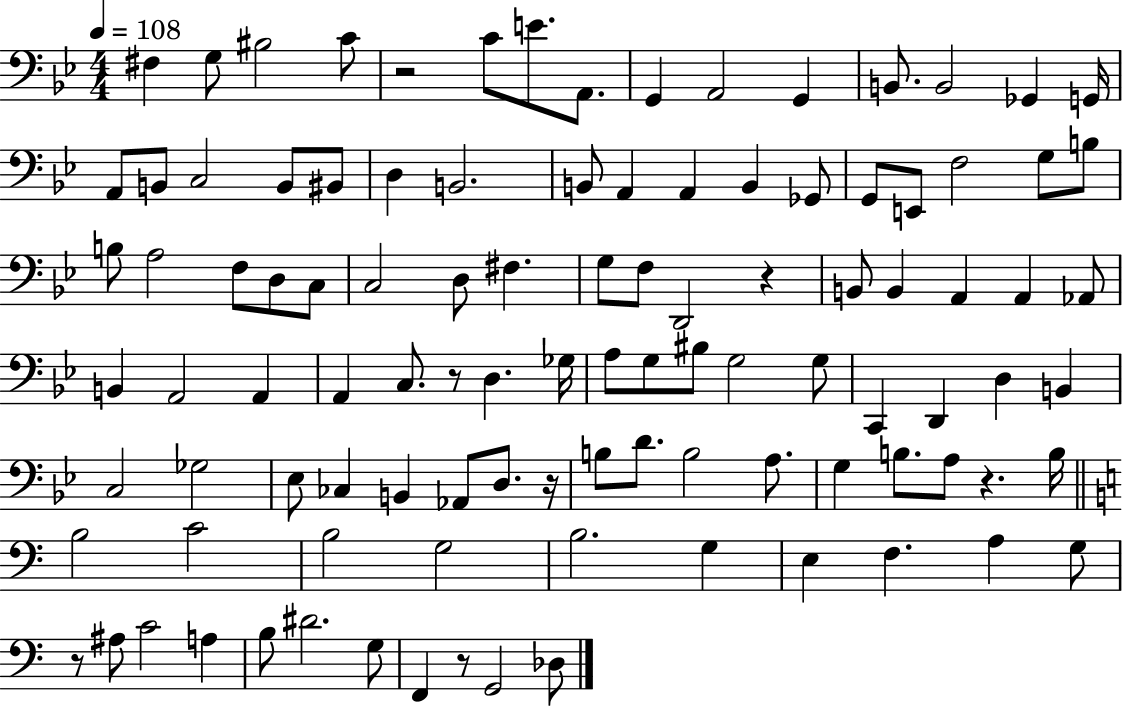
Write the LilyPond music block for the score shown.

{
  \clef bass
  \numericTimeSignature
  \time 4/4
  \key bes \major
  \tempo 4 = 108
  fis4 g8 bis2 c'8 | r2 c'8 e'8. a,8. | g,4 a,2 g,4 | b,8. b,2 ges,4 g,16 | \break a,8 b,8 c2 b,8 bis,8 | d4 b,2. | b,8 a,4 a,4 b,4 ges,8 | g,8 e,8 f2 g8 b8 | \break b8 a2 f8 d8 c8 | c2 d8 fis4. | g8 f8 d,2 r4 | b,8 b,4 a,4 a,4 aes,8 | \break b,4 a,2 a,4 | a,4 c8. r8 d4. ges16 | a8 g8 bis8 g2 g8 | c,4 d,4 d4 b,4 | \break c2 ges2 | ees8 ces4 b,4 aes,8 d8. r16 | b8 d'8. b2 a8. | g4 b8. a8 r4. b16 | \break \bar "||" \break \key c \major b2 c'2 | b2 g2 | b2. g4 | e4 f4. a4 g8 | \break r8 ais8 c'2 a4 | b8 dis'2. g8 | f,4 r8 g,2 des8 | \bar "|."
}